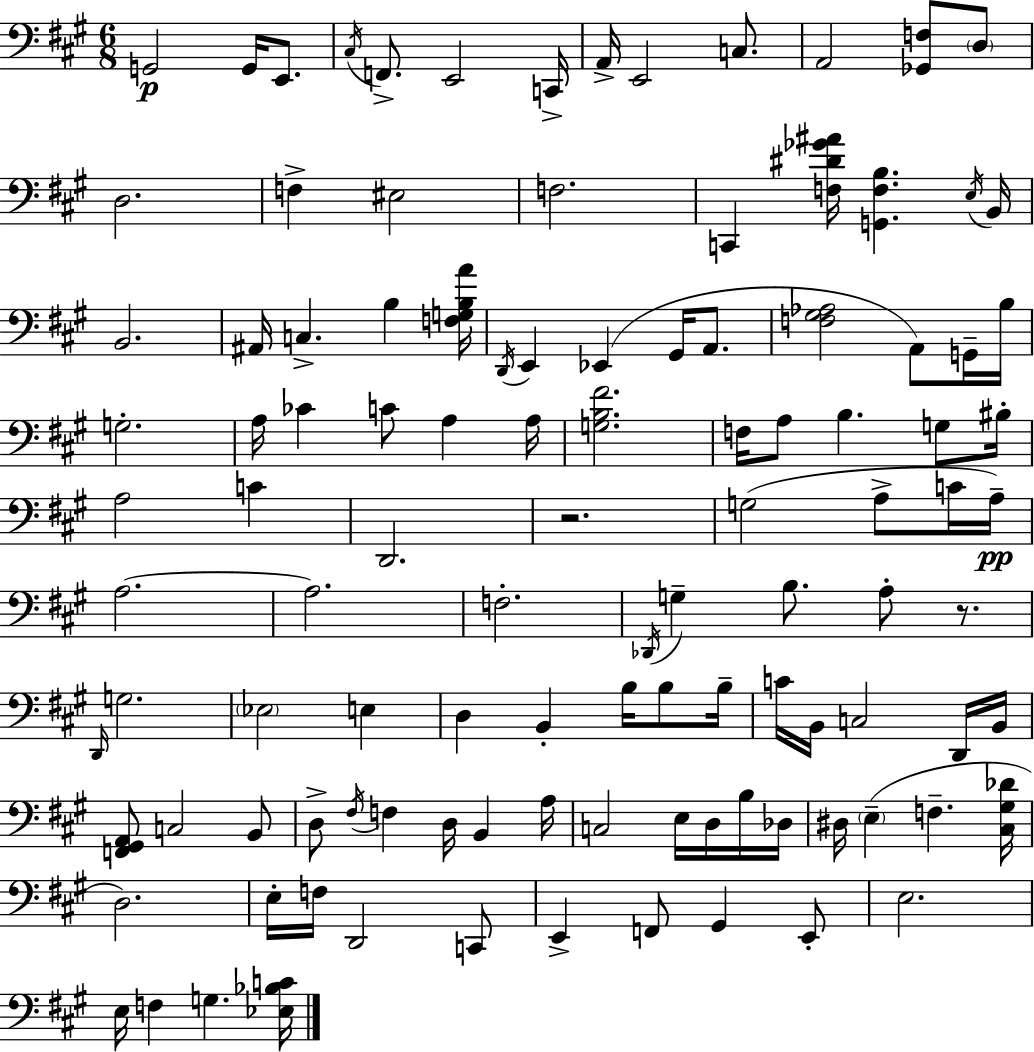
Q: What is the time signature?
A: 6/8